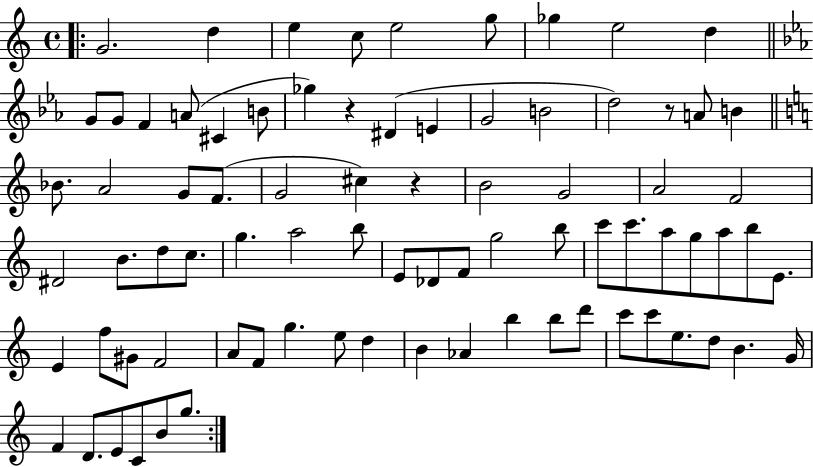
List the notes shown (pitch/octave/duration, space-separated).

G4/h. D5/q E5/q C5/e E5/h G5/e Gb5/q E5/h D5/q G4/e G4/e F4/q A4/e C#4/q B4/e Gb5/q R/q D#4/q E4/q G4/h B4/h D5/h R/e A4/e B4/q Bb4/e. A4/h G4/e F4/e. G4/h C#5/q R/q B4/h G4/h A4/h F4/h D#4/h B4/e. D5/e C5/e. G5/q. A5/h B5/e E4/e Db4/e F4/e G5/h B5/e C6/e C6/e. A5/e G5/e A5/e B5/e E4/e. E4/q F5/e G#4/e F4/h A4/e F4/e G5/q. E5/e D5/q B4/q Ab4/q B5/q B5/e D6/e C6/e C6/e E5/e. D5/e B4/q. G4/s F4/q D4/e. E4/e C4/e B4/e G5/e.